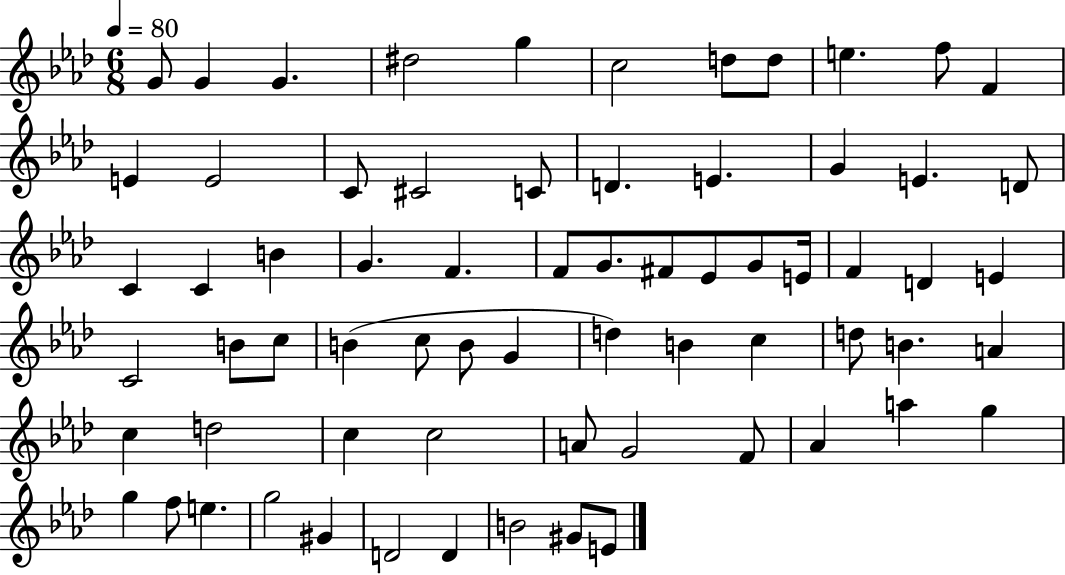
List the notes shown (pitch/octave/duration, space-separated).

G4/e G4/q G4/q. D#5/h G5/q C5/h D5/e D5/e E5/q. F5/e F4/q E4/q E4/h C4/e C#4/h C4/e D4/q. E4/q. G4/q E4/q. D4/e C4/q C4/q B4/q G4/q. F4/q. F4/e G4/e. F#4/e Eb4/e G4/e E4/s F4/q D4/q E4/q C4/h B4/e C5/e B4/q C5/e B4/e G4/q D5/q B4/q C5/q D5/e B4/q. A4/q C5/q D5/h C5/q C5/h A4/e G4/h F4/e Ab4/q A5/q G5/q G5/q F5/e E5/q. G5/h G#4/q D4/h D4/q B4/h G#4/e E4/e